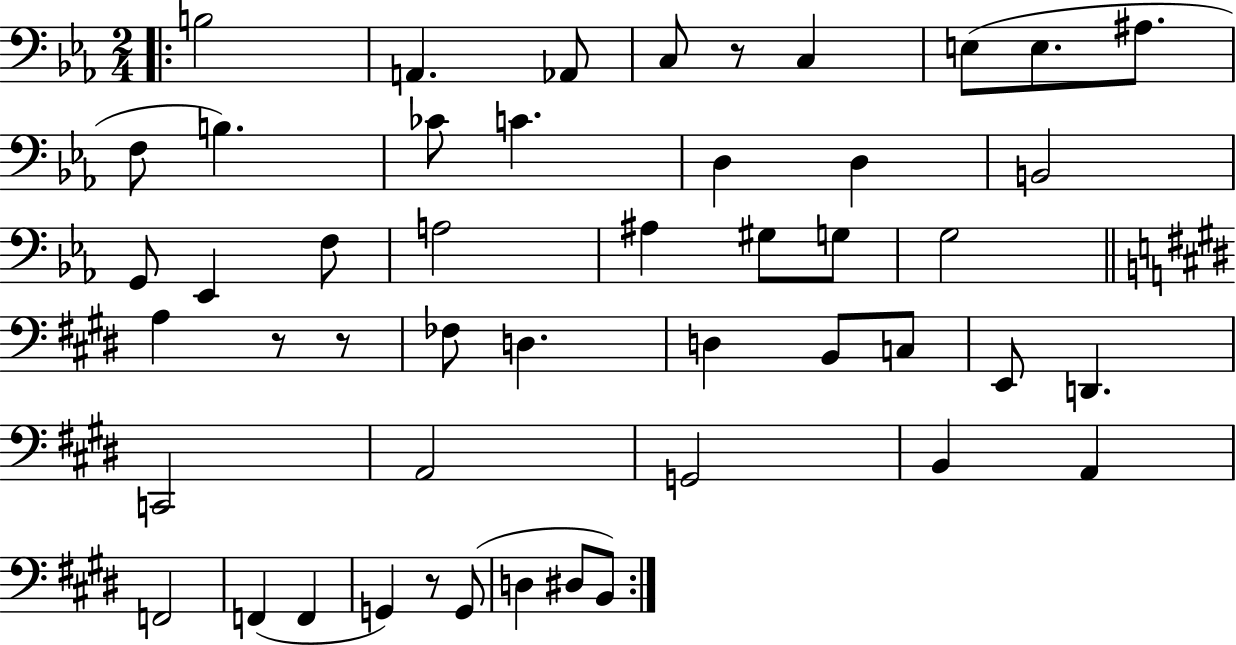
{
  \clef bass
  \numericTimeSignature
  \time 2/4
  \key ees \major
  \repeat volta 2 { \bar ".|:" b2 | a,4. aes,8 | c8 r8 c4 | e8( e8. ais8. | \break f8 b4.) | ces'8 c'4. | d4 d4 | b,2 | \break g,8 ees,4 f8 | a2 | ais4 gis8 g8 | g2 | \break \bar "||" \break \key e \major a4 r8 r8 | fes8 d4. | d4 b,8 c8 | e,8 d,4. | \break c,2 | a,2 | g,2 | b,4 a,4 | \break f,2 | f,4( f,4 | g,4) r8 g,8( | d4 dis8 b,8) | \break }
}